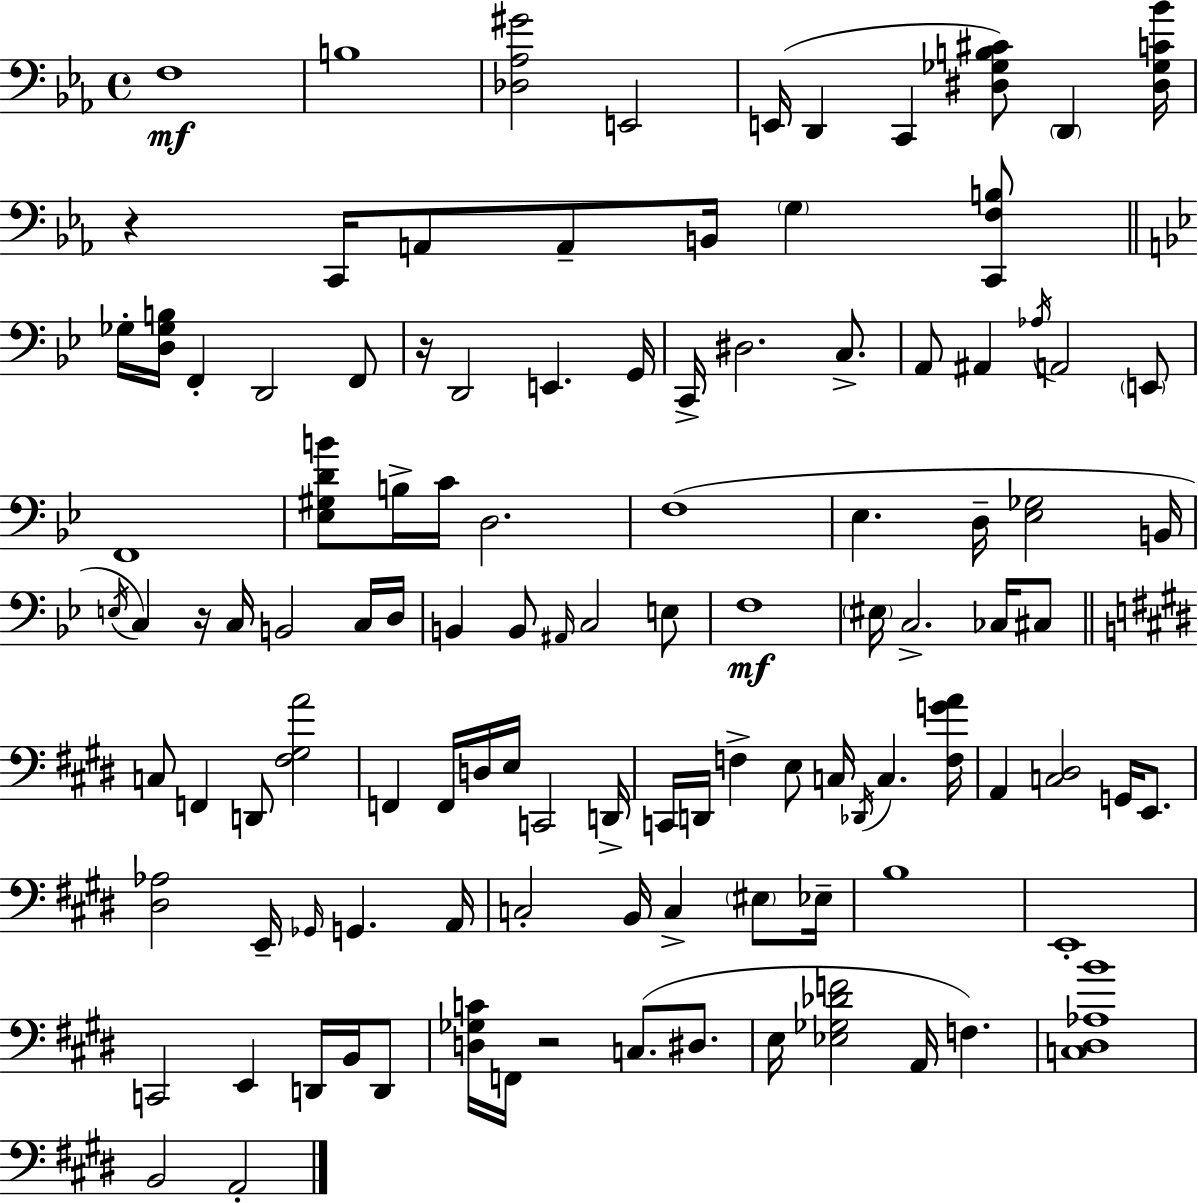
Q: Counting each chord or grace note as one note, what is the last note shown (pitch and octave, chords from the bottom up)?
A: A2